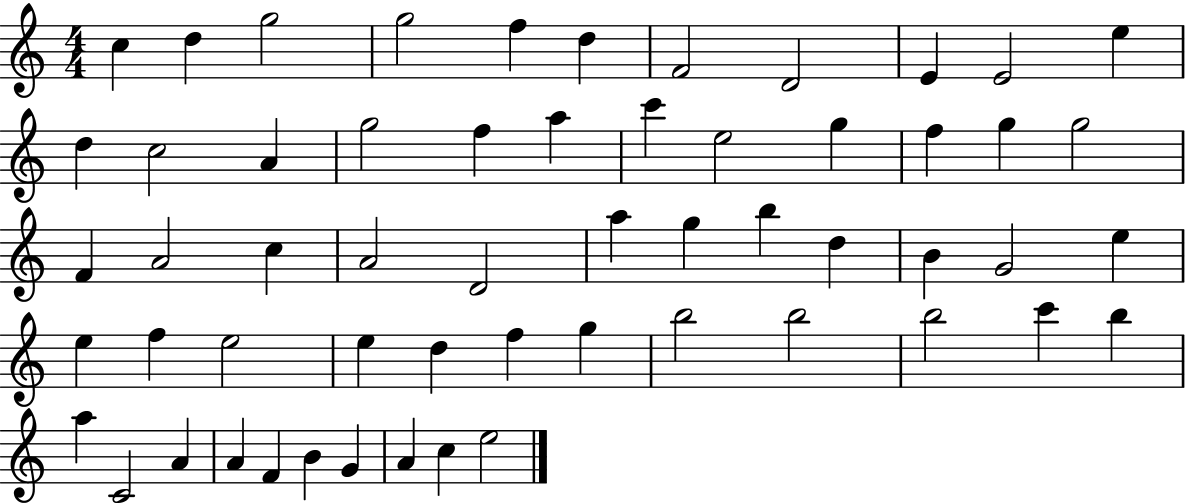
C5/q D5/q G5/h G5/h F5/q D5/q F4/h D4/h E4/q E4/h E5/q D5/q C5/h A4/q G5/h F5/q A5/q C6/q E5/h G5/q F5/q G5/q G5/h F4/q A4/h C5/q A4/h D4/h A5/q G5/q B5/q D5/q B4/q G4/h E5/q E5/q F5/q E5/h E5/q D5/q F5/q G5/q B5/h B5/h B5/h C6/q B5/q A5/q C4/h A4/q A4/q F4/q B4/q G4/q A4/q C5/q E5/h